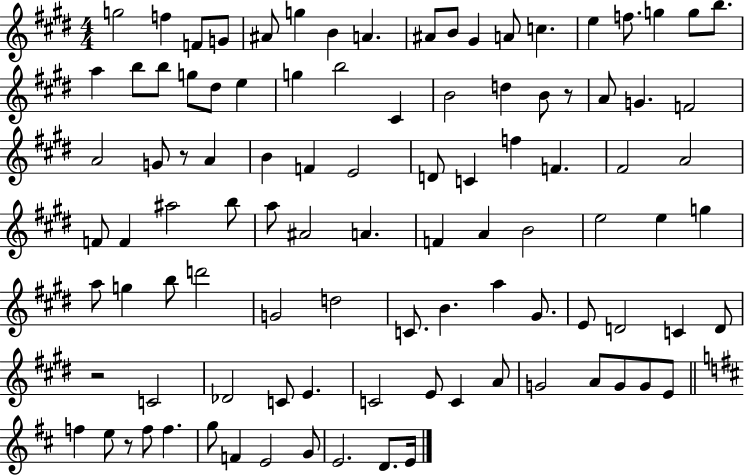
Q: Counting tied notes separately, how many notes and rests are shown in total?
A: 100